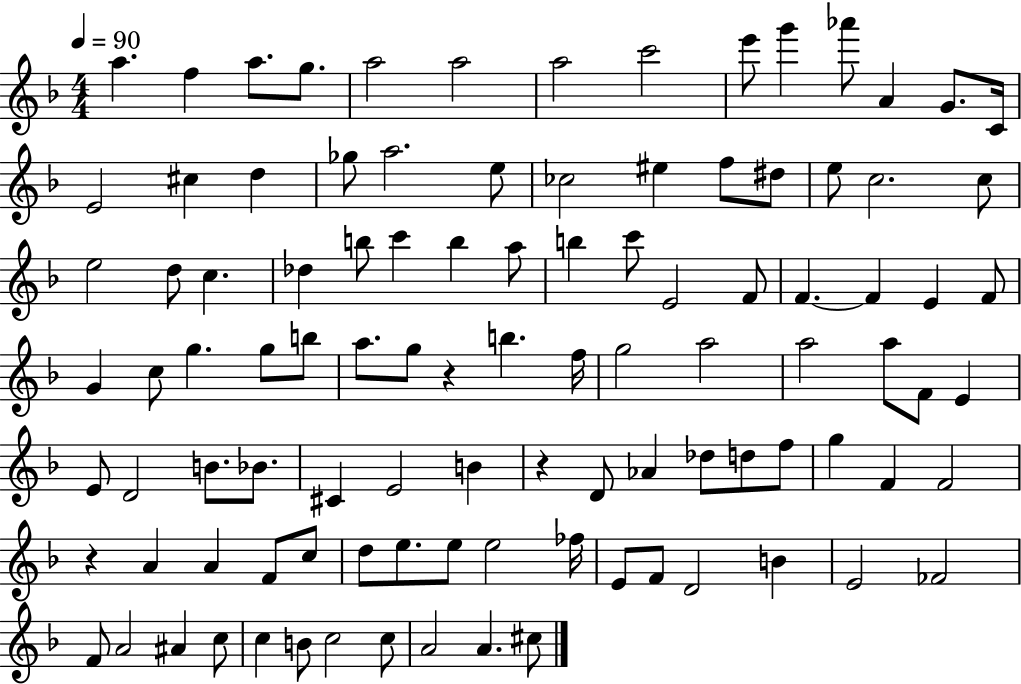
A5/q. F5/q A5/e. G5/e. A5/h A5/h A5/h C6/h E6/e G6/q Ab6/e A4/q G4/e. C4/s E4/h C#5/q D5/q Gb5/e A5/h. E5/e Cb5/h E#5/q F5/e D#5/e E5/e C5/h. C5/e E5/h D5/e C5/q. Db5/q B5/e C6/q B5/q A5/e B5/q C6/e E4/h F4/e F4/q. F4/q E4/q F4/e G4/q C5/e G5/q. G5/e B5/e A5/e. G5/e R/q B5/q. F5/s G5/h A5/h A5/h A5/e F4/e E4/q E4/e D4/h B4/e. Bb4/e. C#4/q E4/h B4/q R/q D4/e Ab4/q Db5/e D5/e F5/e G5/q F4/q F4/h R/q A4/q A4/q F4/e C5/e D5/e E5/e. E5/e E5/h Fb5/s E4/e F4/e D4/h B4/q E4/h Fb4/h F4/e A4/h A#4/q C5/e C5/q B4/e C5/h C5/e A4/h A4/q. C#5/e